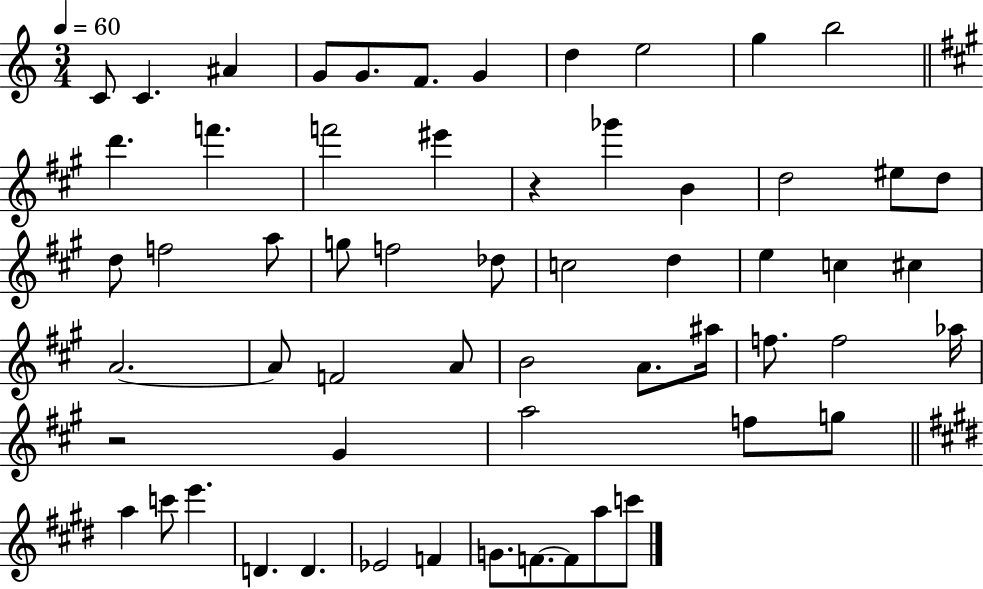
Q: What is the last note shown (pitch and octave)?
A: C6